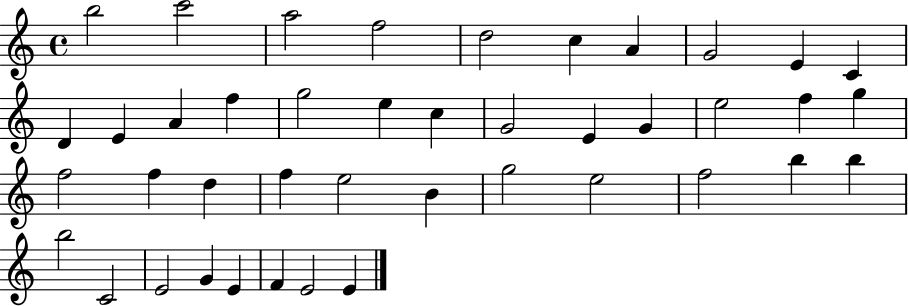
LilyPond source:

{
  \clef treble
  \time 4/4
  \defaultTimeSignature
  \key c \major
  b''2 c'''2 | a''2 f''2 | d''2 c''4 a'4 | g'2 e'4 c'4 | \break d'4 e'4 a'4 f''4 | g''2 e''4 c''4 | g'2 e'4 g'4 | e''2 f''4 g''4 | \break f''2 f''4 d''4 | f''4 e''2 b'4 | g''2 e''2 | f''2 b''4 b''4 | \break b''2 c'2 | e'2 g'4 e'4 | f'4 e'2 e'4 | \bar "|."
}